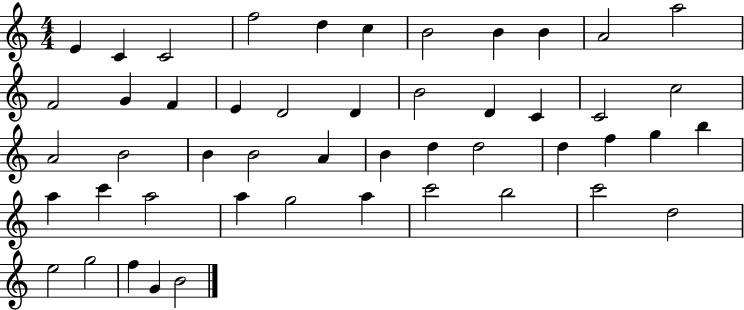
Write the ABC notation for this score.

X:1
T:
M:4/4
L:1/8
K:C
E2 C2 C4 | f4 d2 c2 | B4 B2 B2 | A4 a4 |
F4 G2 F2 | E2 D4 D2 | B4 D2 C2 | C4 c4 |
A4 B4 | B2 B4 A2 | B2 d2 d4 | d2 f2 g2 b2 |
a2 c'2 a4 | a2 g4 a2 | c'4 b4 | c'4 d4 |
e4 g4 | f2 G2 B4 |]